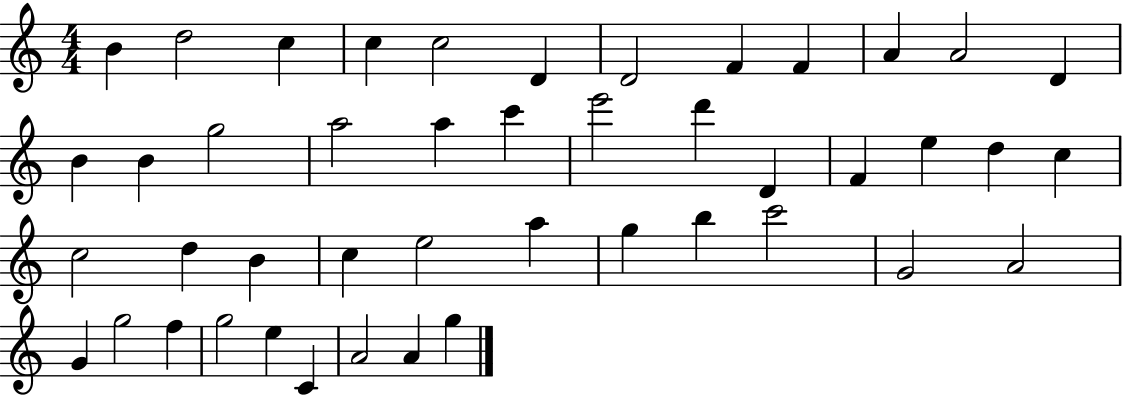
B4/q D5/h C5/q C5/q C5/h D4/q D4/h F4/q F4/q A4/q A4/h D4/q B4/q B4/q G5/h A5/h A5/q C6/q E6/h D6/q D4/q F4/q E5/q D5/q C5/q C5/h D5/q B4/q C5/q E5/h A5/q G5/q B5/q C6/h G4/h A4/h G4/q G5/h F5/q G5/h E5/q C4/q A4/h A4/q G5/q